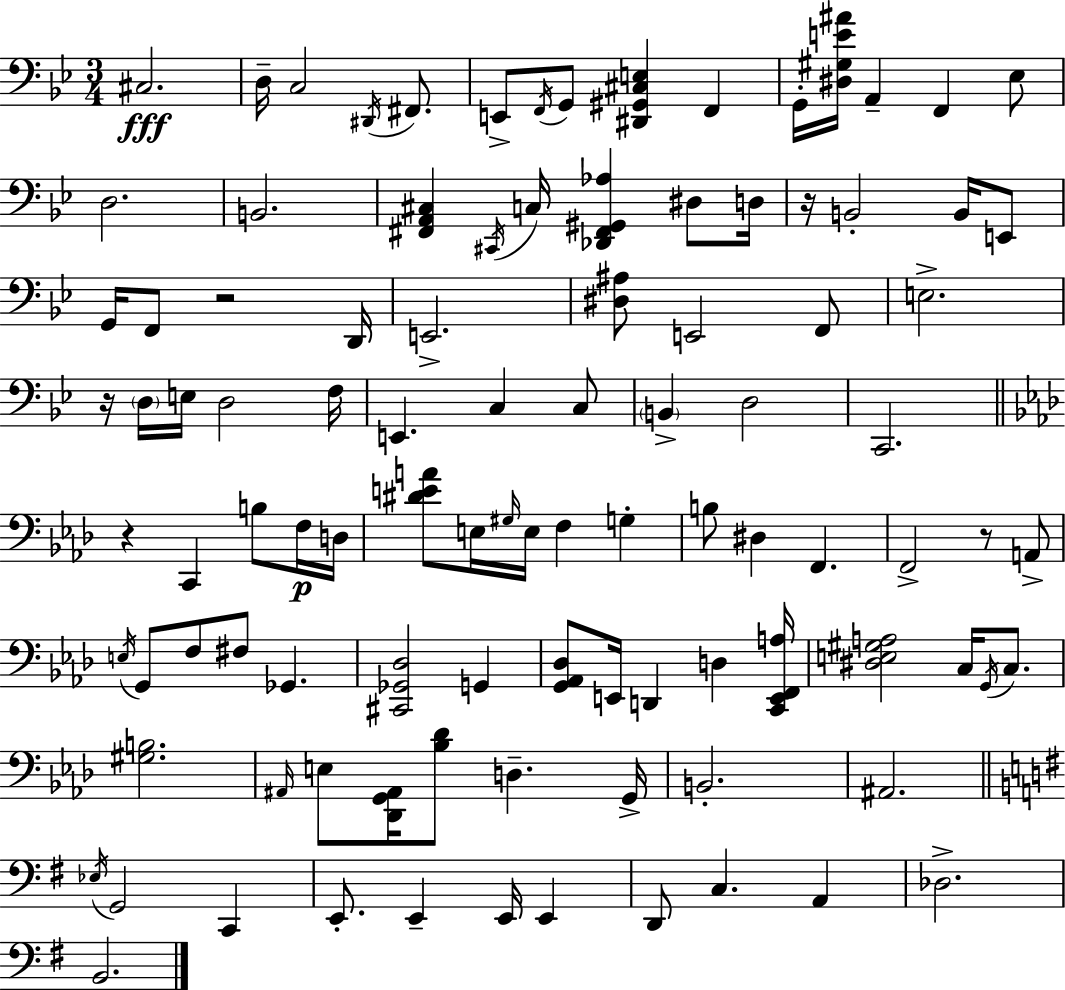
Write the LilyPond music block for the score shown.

{
  \clef bass
  \numericTimeSignature
  \time 3/4
  \key bes \major
  cis2.\fff | d16-- c2 \acciaccatura { dis,16 } fis,8. | e,8-> \acciaccatura { f,16 } g,8 <dis, gis, cis e>4 f,4 | g,16-. <dis gis e' ais'>16 a,4-- f,4 ees8 | \break d2. | b,2. | <fis, a, cis>4 \acciaccatura { cis,16 } c16 <des, fis, gis, aes>4 dis8 d16 | r16 b,2-. b,16 e,8 | \break g,16 f,8 r2 d,16 | e,2.-> | <dis ais>8 e,2 f,8 | e2.-> | \break r16 \parenthesize d16 e16 d2 f16 | e,4. c4 c8 | \parenthesize b,4-> d2 | c,2. | \break \bar "||" \break \key f \minor r4 c,4 b8 f16\p d16 | <dis' e' a'>8 e16 \grace { gis16 } e16 f4 g4-. | b8 dis4 f,4. | f,2-> r8 a,8-> | \break \acciaccatura { e16 } g,8 f8 fis8 ges,4. | <cis, ges, des>2 g,4 | <g, aes, des>8 e,16 d,4 d4 <c, e, f, a>16 | <dis e gis a>2 c16 \acciaccatura { g,16 } c8. | \break <gis b>2. | \grace { ais,16 } e8 <des, g, ais,>16 <bes des'>8 d4.-- g,16-> | b,2.-. | ais,2. | \break \bar "||" \break \key e \minor \acciaccatura { ees16 } g,2 c,4 | e,8.-. e,4-- e,16 e,4 | d,8 c4. a,4 | des2.-> | \break b,2. | \bar "|."
}